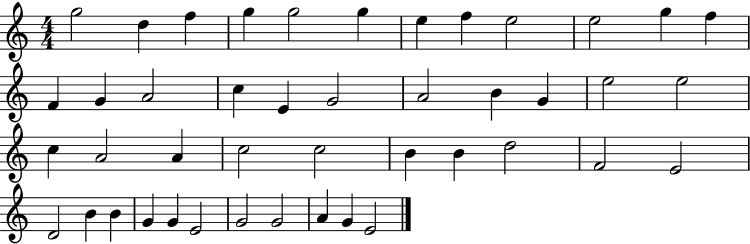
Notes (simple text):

G5/h D5/q F5/q G5/q G5/h G5/q E5/q F5/q E5/h E5/h G5/q F5/q F4/q G4/q A4/h C5/q E4/q G4/h A4/h B4/q G4/q E5/h E5/h C5/q A4/h A4/q C5/h C5/h B4/q B4/q D5/h F4/h E4/h D4/h B4/q B4/q G4/q G4/q E4/h G4/h G4/h A4/q G4/q E4/h